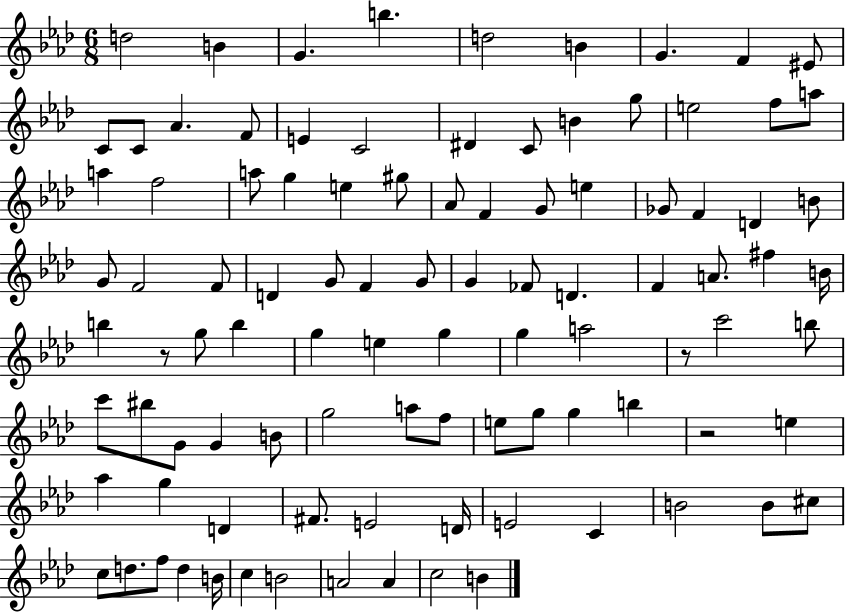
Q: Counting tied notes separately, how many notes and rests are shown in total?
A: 98